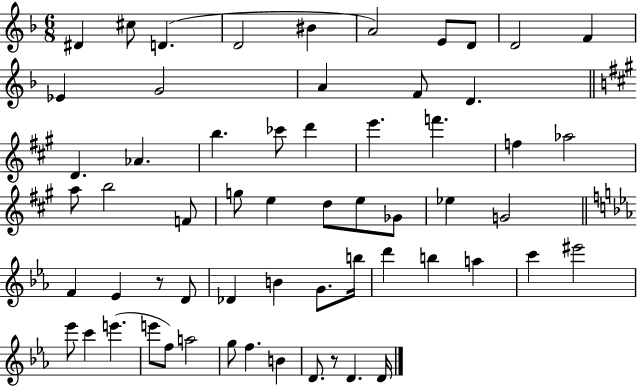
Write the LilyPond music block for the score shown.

{
  \clef treble
  \numericTimeSignature
  \time 6/8
  \key f \major
  dis'4 cis''8 d'4.( | d'2 bis'4 | a'2) e'8 d'8 | d'2 f'4 | \break ees'4 g'2 | a'4 f'8 d'4. | \bar "||" \break \key a \major d'4. aes'4. | b''4. ces'''8 d'''4 | e'''4. f'''4. | f''4 aes''2 | \break a''8 b''2 f'8 | g''8 e''4 d''8 e''8 ges'8 | ees''4 g'2 | \bar "||" \break \key ees \major f'4 ees'4 r8 d'8 | des'4 b'4 g'8. b''16 | d'''4 b''4 a''4 | c'''4 eis'''2 | \break ees'''8 c'''4 e'''4.( | e'''8 f''8) a''2 | g''8 f''4. b'4 | d'8. r8 d'4. d'16 | \break \bar "|."
}